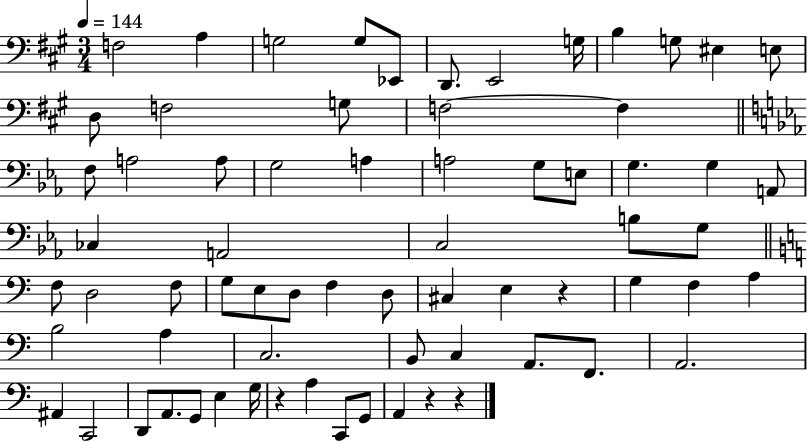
X:1
T:
M:3/4
L:1/8
Q:1/4=144
K:A clef=bass
=F,4 A,2 | =G,4 =G, _E,, | D,,3/2 E,,4 =G,/2 | B,2 =G, ^E,2 =E, |
D, =F,4 =G, | =F,4- =F,2 ||
K:Eb clef=bass
F, =A,4 =A, | G,4 =A,2 | =A,4 G, =E, | G,3 G,2 =A,, |
_C,2 =A,,4 | C,4 =B, G, ||
K:Am clef=bass
F, D,4 F, | G, E, D, F,2 D, | ^C,2 E,2 z2 | G,2 F,2 A,2 |
B,4 A,2 | C,6 | B,, C,2 A,,3/2 F,,3/2 | A,,6 |
^A,,2 C,,4 | D,, A,,3/2 G,, E,2 G,/2 | z2 A,2 C,, G,, | A,,2 z2 z2 |]